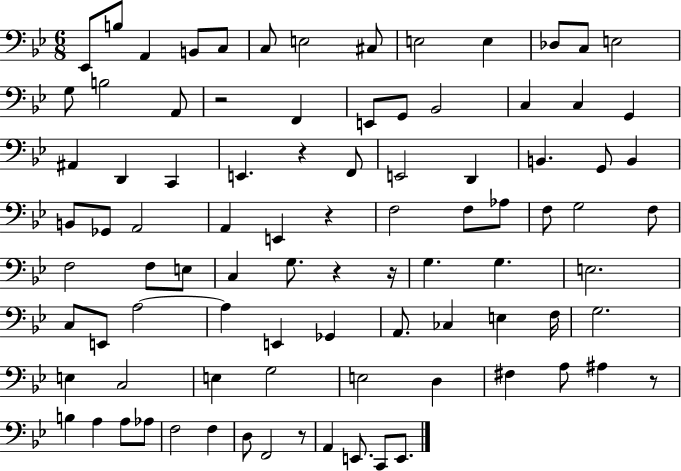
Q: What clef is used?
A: bass